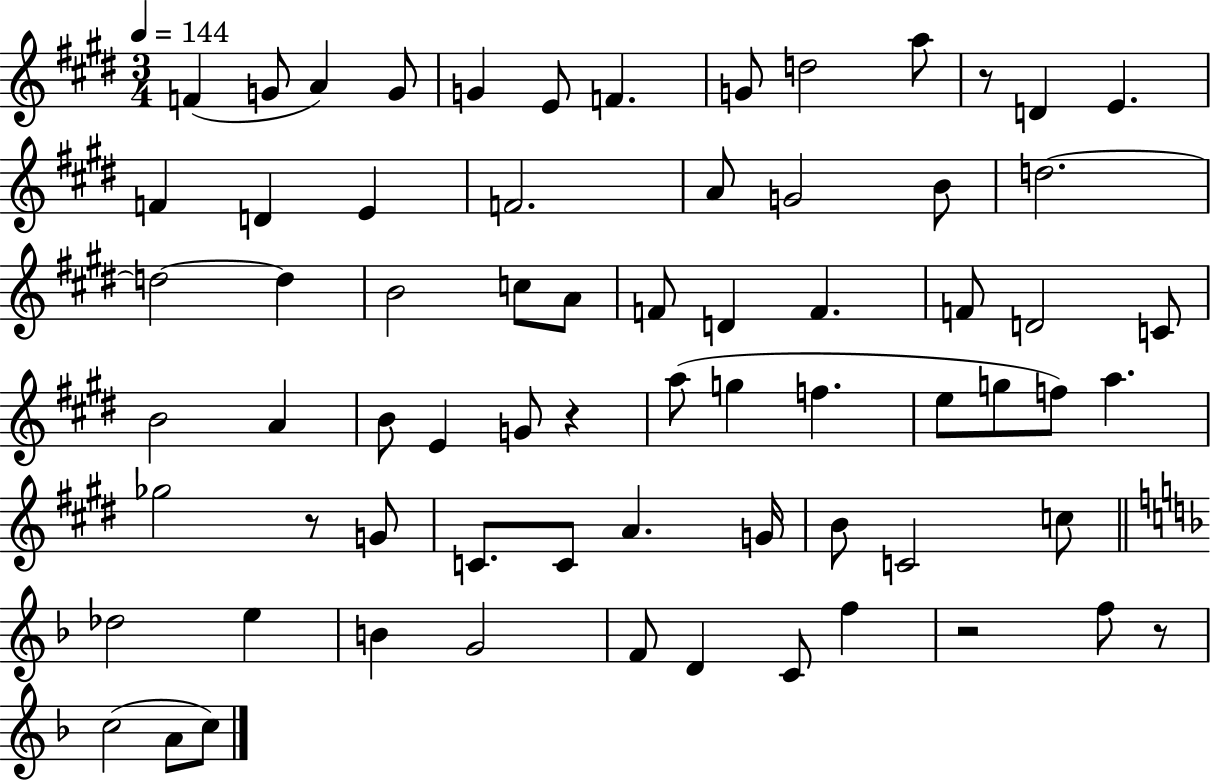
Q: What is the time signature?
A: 3/4